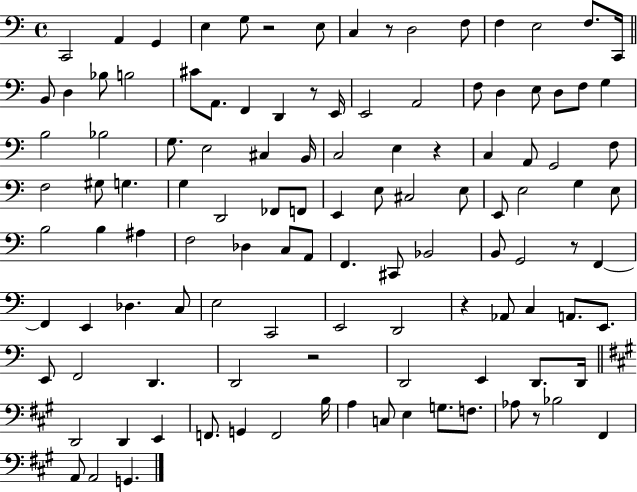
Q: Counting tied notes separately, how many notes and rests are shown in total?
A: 116